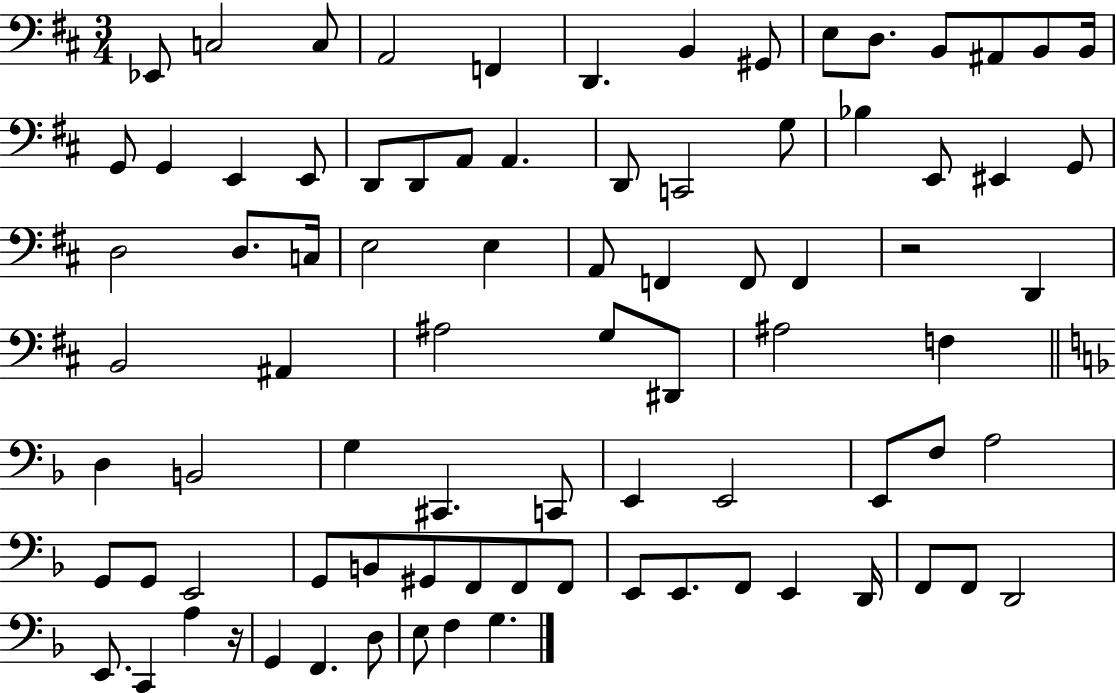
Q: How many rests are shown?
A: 2